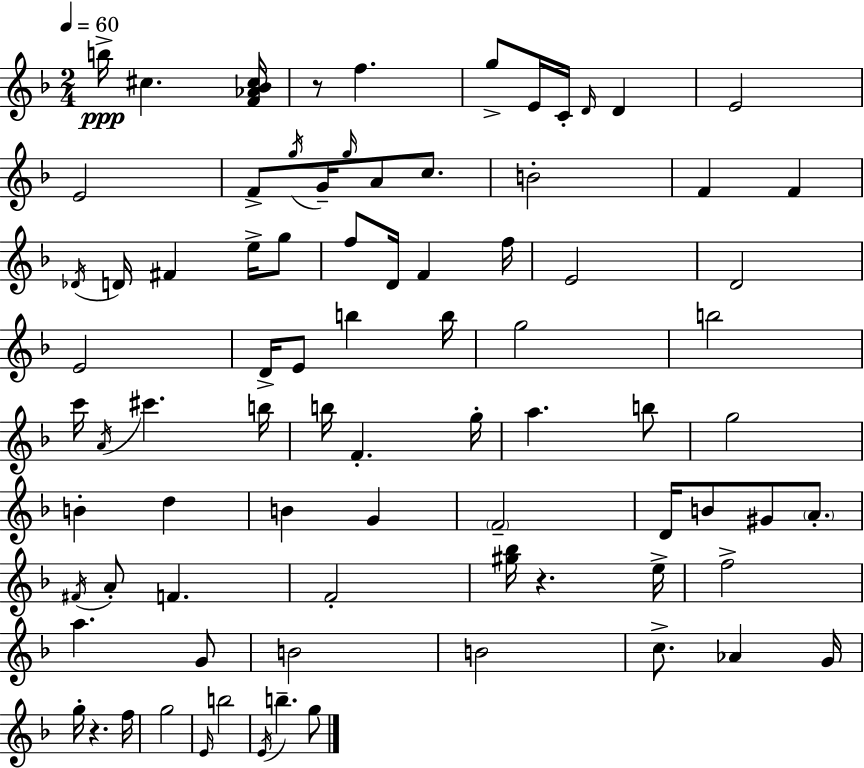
B5/s C#5/q. [F4,Ab4,Bb4,C#5]/s R/e F5/q. G5/e E4/s C4/s {D4/s} D4/q E4/h E4/h F4/e {G5/s} G4/s {G5/s} A4/e C5/e. B4/h F4/q F4/q {Db4/s} D4/s F#4/q E5/s G5/e F5/e D4/s F4/q F5/s E4/h D4/h E4/h D4/s E4/e B5/q B5/s G5/h B5/h C6/s {A4/s} C#6/q. B5/s B5/s F4/q. G5/s A5/q. B5/e G5/h B4/q D5/q B4/q G4/q F4/h D4/s B4/e G#4/e A4/e. {F#4/s} A4/e F4/q. F4/h [G#5,Bb5]/s R/q. E5/s F5/h A5/q. G4/e B4/h B4/h C5/e. Ab4/q G4/s G5/s R/q. F5/s G5/h {E4/s} B5/h {E4/s} B5/q. G5/e